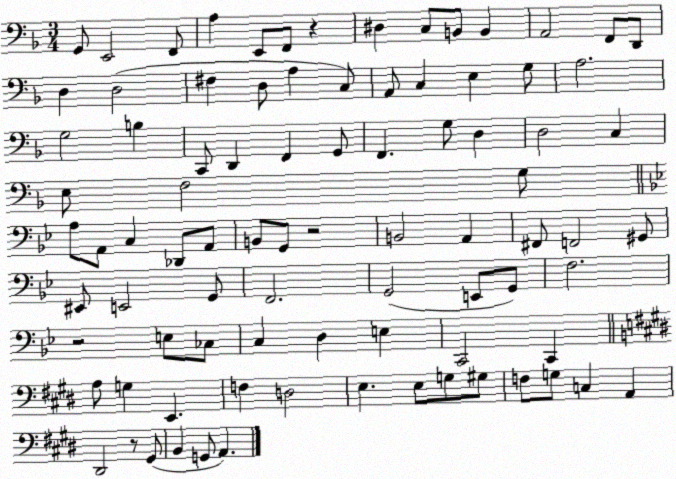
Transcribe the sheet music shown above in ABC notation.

X:1
T:
M:3/4
L:1/8
K:F clef=bass
G,, E,,4 F,, | A,2 E,, F,, z2 | ^D,2 C, =B,, =B,,2 | A,,4 F,, D,, |
D,2 (D,4 | ^F,2 D, A,2 C,) | A,, C,2 E,2 G, | A,6 |
G,4 =B,2 | C,, D,,2 F,,2 G,, | F,,3 G, D,2 | D,4 C,2 |
E, F,4 G, ||
K:Gm clef=bass
A, A,, C,2 _D,, A,, | =B,, G,, z4 | =B,,4 A,,2 | ^F,, =F,,4 ^G,, |
^E,, =E,,4 G,, | F,,6 | (G,,4 =E,, G,,) | F,6 |
z4 =E, _C, | C,2 D,2 =E,2 | C,,4 C,,2 ||
K:E clef=bass
A, =G,2 E,,3 | =F,2 =D,4 | E,3 E, =G, ^G, | =F, =G, =C,2 A,,2 |
D,,4 z (G,, | B,,2 =G,, A,,3) |]